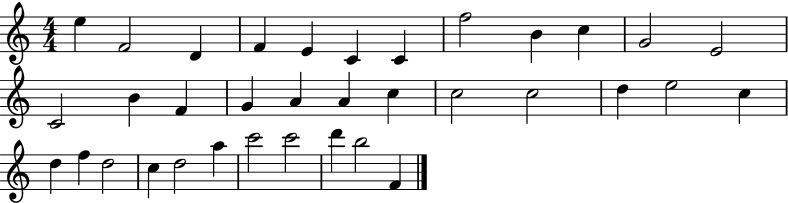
{
  \clef treble
  \numericTimeSignature
  \time 4/4
  \key c \major
  e''4 f'2 d'4 | f'4 e'4 c'4 c'4 | f''2 b'4 c''4 | g'2 e'2 | \break c'2 b'4 f'4 | g'4 a'4 a'4 c''4 | c''2 c''2 | d''4 e''2 c''4 | \break d''4 f''4 d''2 | c''4 d''2 a''4 | c'''2 c'''2 | d'''4 b''2 f'4 | \break \bar "|."
}